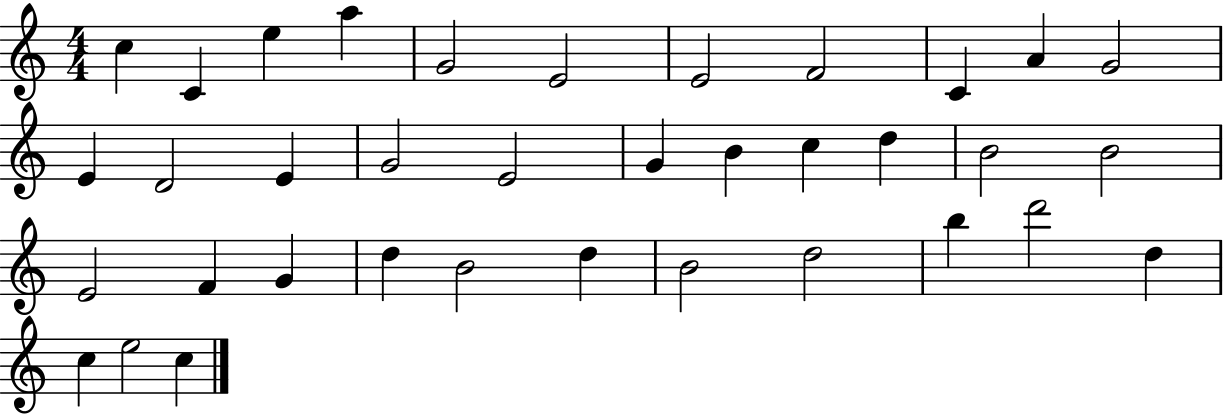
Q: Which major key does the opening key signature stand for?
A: C major